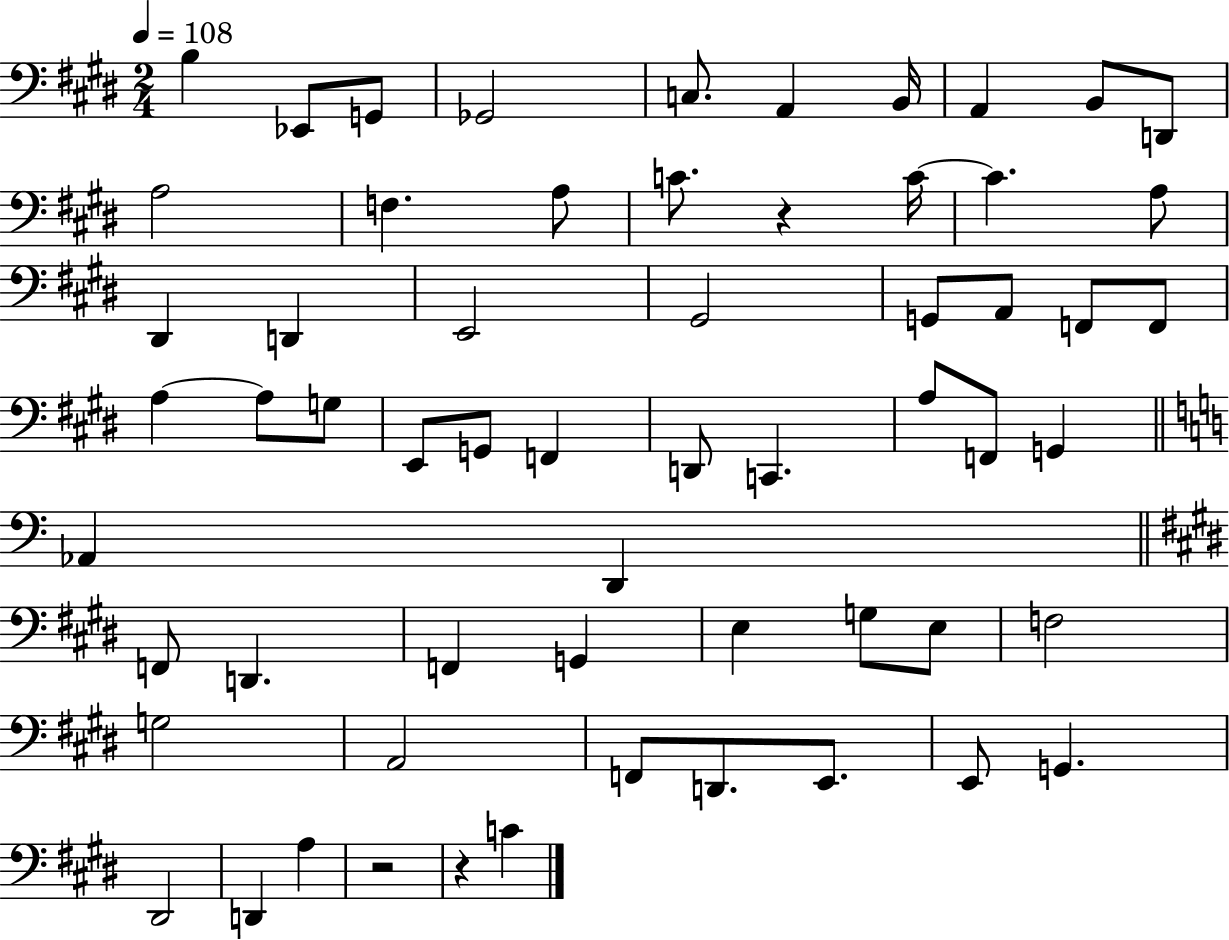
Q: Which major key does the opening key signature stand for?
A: E major